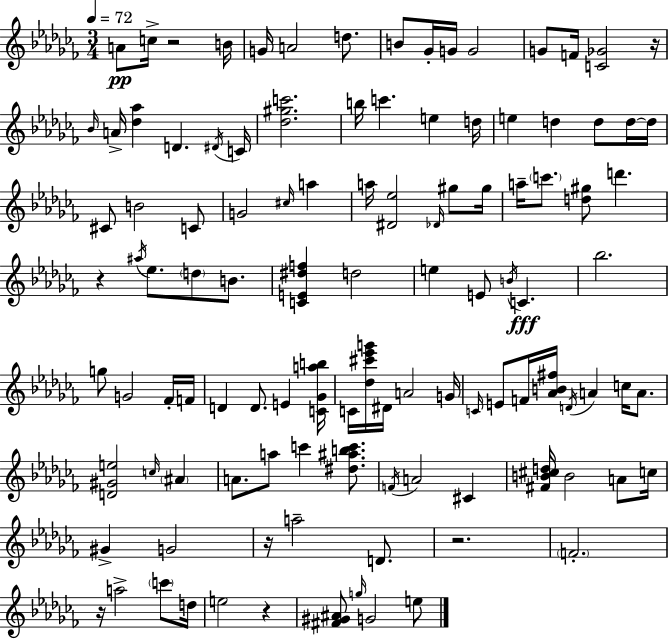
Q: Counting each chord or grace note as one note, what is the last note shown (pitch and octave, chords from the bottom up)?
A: E5